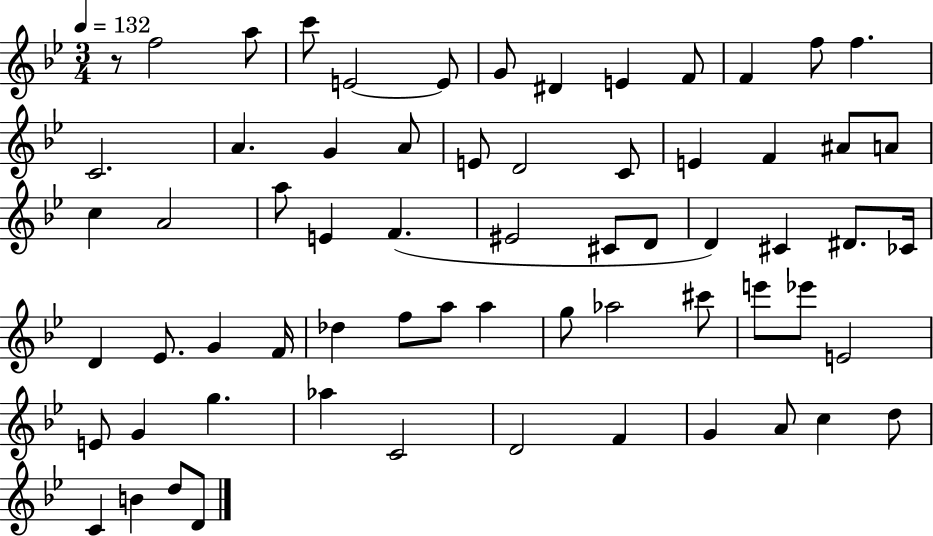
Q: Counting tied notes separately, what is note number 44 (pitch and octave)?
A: G5